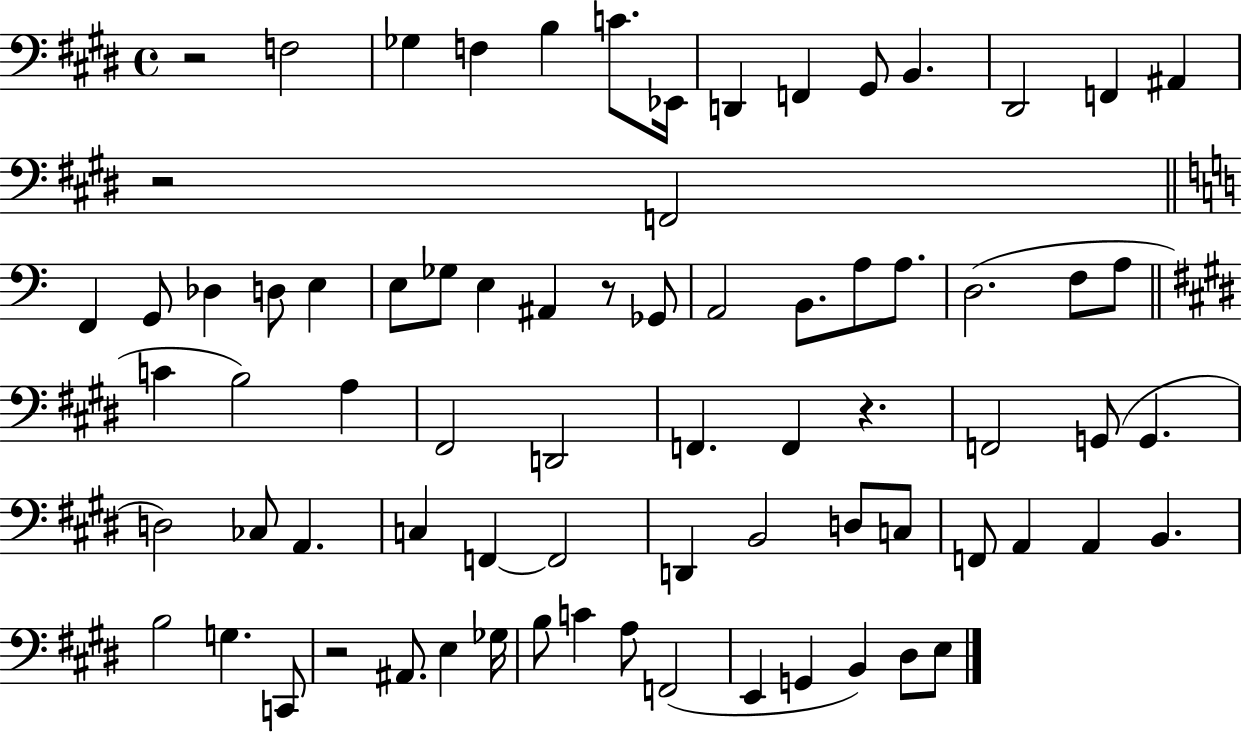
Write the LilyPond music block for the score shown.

{
  \clef bass
  \time 4/4
  \defaultTimeSignature
  \key e \major
  r2 f2 | ges4 f4 b4 c'8. ees,16 | d,4 f,4 gis,8 b,4. | dis,2 f,4 ais,4 | \break r2 f,2 | \bar "||" \break \key c \major f,4 g,8 des4 d8 e4 | e8 ges8 e4 ais,4 r8 ges,8 | a,2 b,8. a8 a8. | d2.( f8 a8 | \break \bar "||" \break \key e \major c'4 b2) a4 | fis,2 d,2 | f,4. f,4 r4. | f,2 g,8( g,4. | \break d2) ces8 a,4. | c4 f,4~ f,2 | d,4 b,2 d8 c8 | f,8 a,4 a,4 b,4. | \break b2 g4. c,8 | r2 ais,8. e4 ges16 | b8 c'4 a8 f,2( | e,4 g,4 b,4) dis8 e8 | \break \bar "|."
}